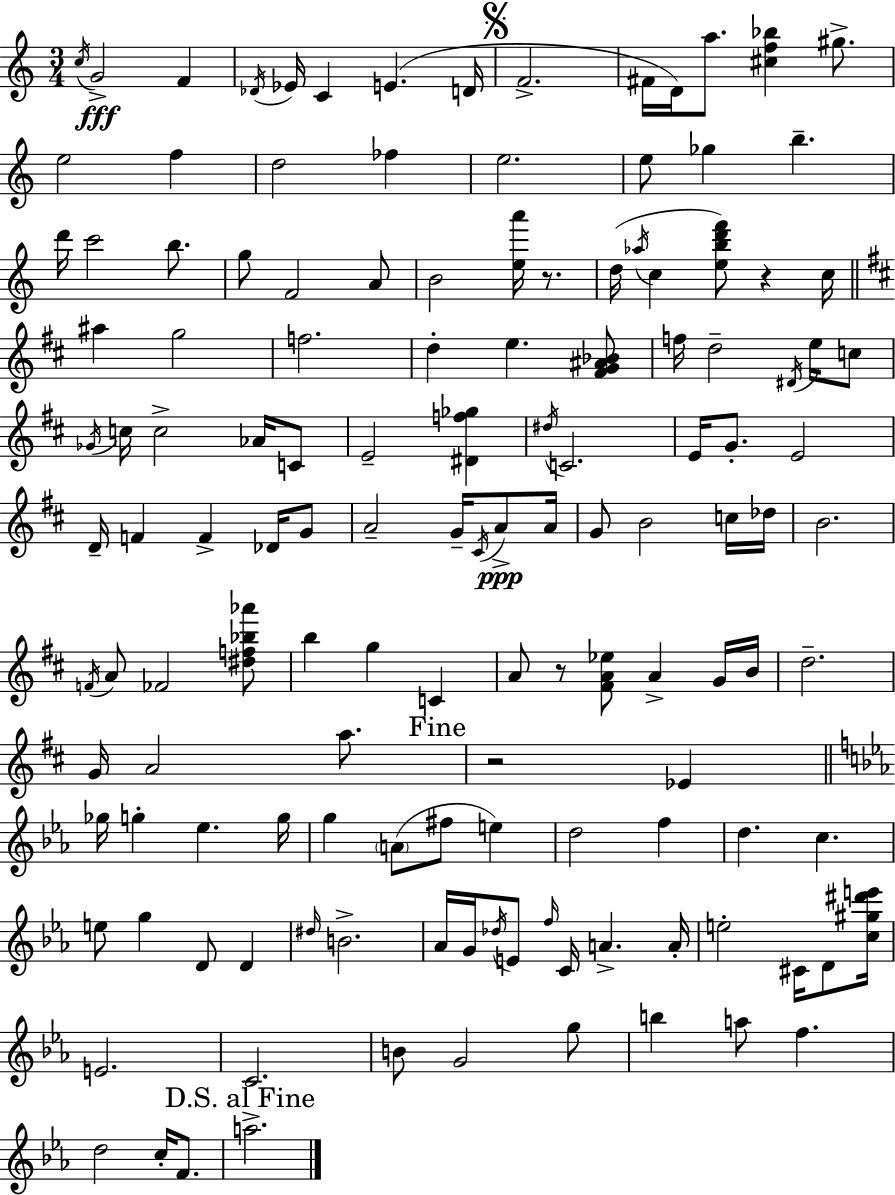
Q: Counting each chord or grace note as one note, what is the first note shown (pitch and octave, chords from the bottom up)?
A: C5